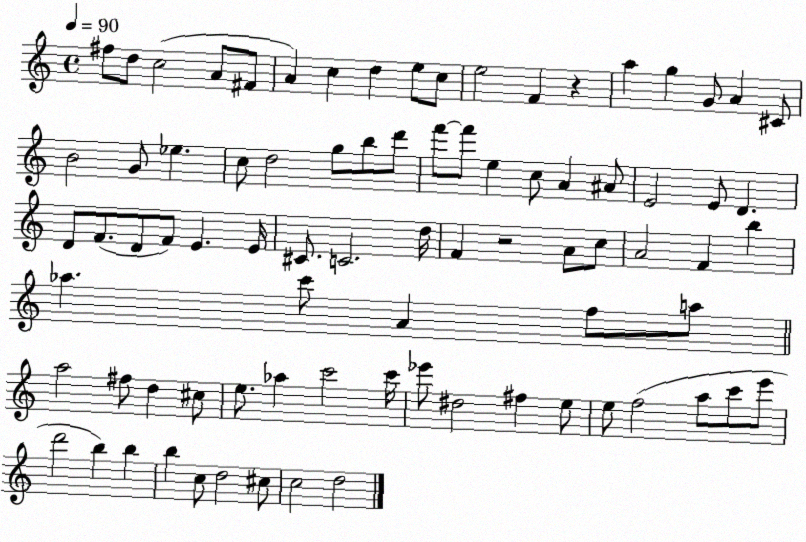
X:1
T:
M:C
L:1/8
Q:1/4=90
K:C
^f d (c4 A ^F | A2) c2 d2 e c | e4 F2 z2 | a2 g2 G A2 ^C |
B4 G _e3 | c d4 g b d' | f'- f' e2 c A2 ^A | E4 E D3 |
D (F3/2 D F) E3 E/2 | ^C3/2 =C6 d/2 | F2 z4 A c | A4 F2 b2 |
_a3 c' =A2 f =a ||
K:Am
a4 ^f d2 ^c | e3/2 _a2 c'4 c'/2 | _e' ^d4 ^f2 =e | e (f4 a c' e' |
d'4 b2) b2 | b2 c d4 ^c | c4 d4 |]